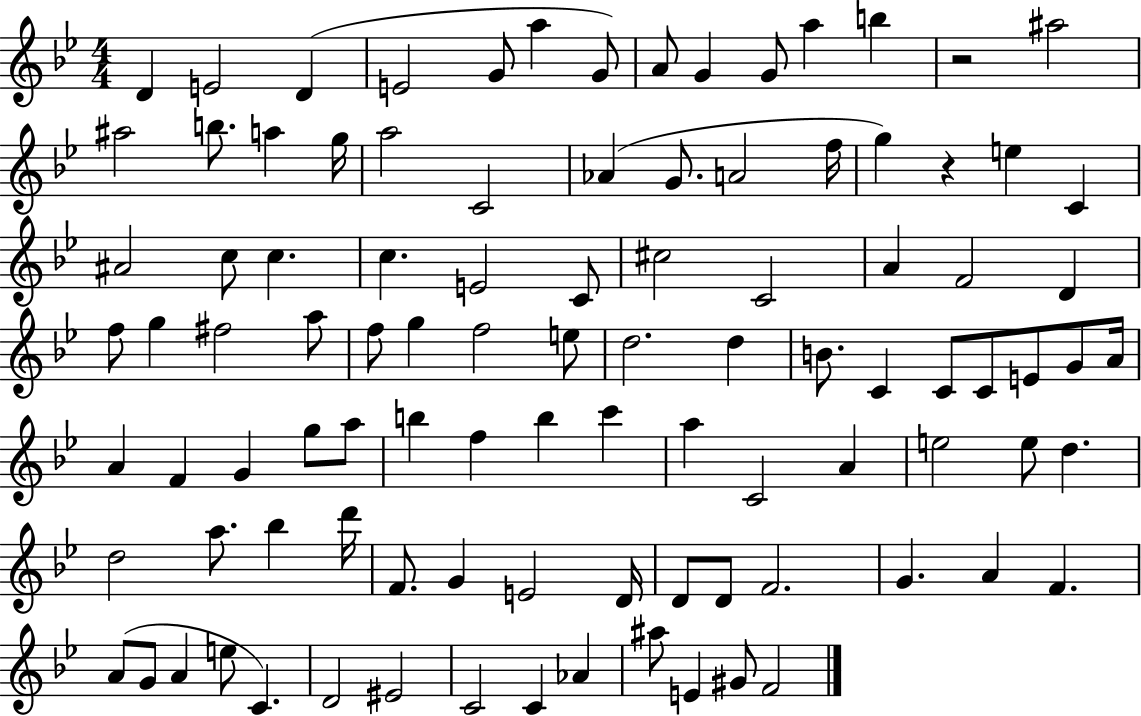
X:1
T:
M:4/4
L:1/8
K:Bb
D2 =E4 (D2 | =E4 G a2 G) | A G2 G a2 =b2 | z4 ^a4 |
^a4 =b3/2 =a2 g/2 | a4 C4 | (_A2 G3/2 =A4 f/2 | g2) z2 =e2 C2 |
^A4 c c3 | c3 =E4 C | ^c4 =C4 | A2 F4 D2 |
f g2 ^f4 a | f g2 f4 =e | d6 d2 | =B3/2 C2 C C =E G A/2 |
A2 F2 G2 g a | =b2 f2 =b2 c'2 | a2 C4 A2 | =e4 =e d3 |
d4 a3/2 b2 d'/2 | F3/2 G2 =E4 D/2 | D D F6 | G3 A2 F3 |
(A G A2 =e C3) | D4 ^E4 | C4 C2 _A2 | ^a =E2 ^G F4 |]